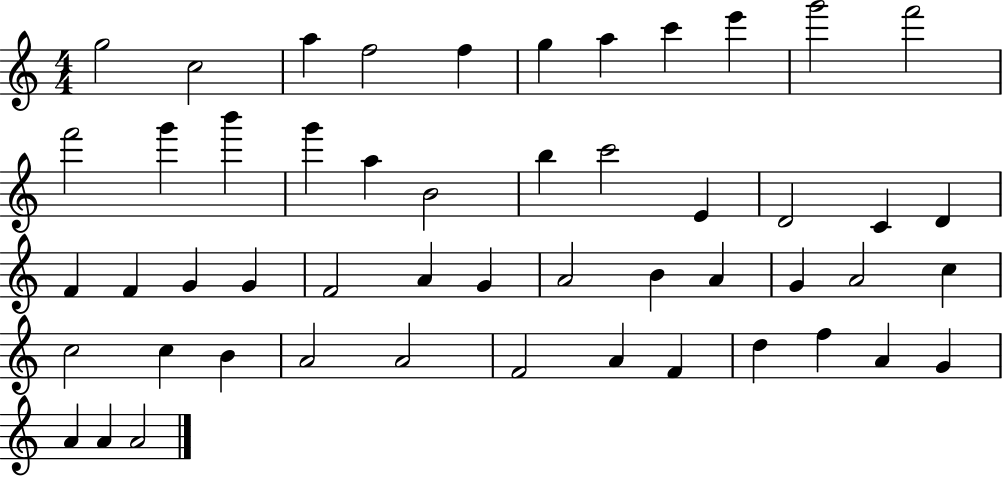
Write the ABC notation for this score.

X:1
T:
M:4/4
L:1/8
K:C
g4 c4 | a2 f4 f2 | g2 a2 c'2 e'2 | g'4 f'4 |
f'4 g'2 b'2 | g'2 a2 B4 | b2 c'4 E2 | D4 C2 D2 |
F2 F2 G2 G2 | F4 A2 G2 | A4 B2 A2 | G2 A4 c2 |
c4 c2 B2 | A4 A4 | F4 A2 F2 | d2 f2 A2 G2 |
A2 A2 A4 |]